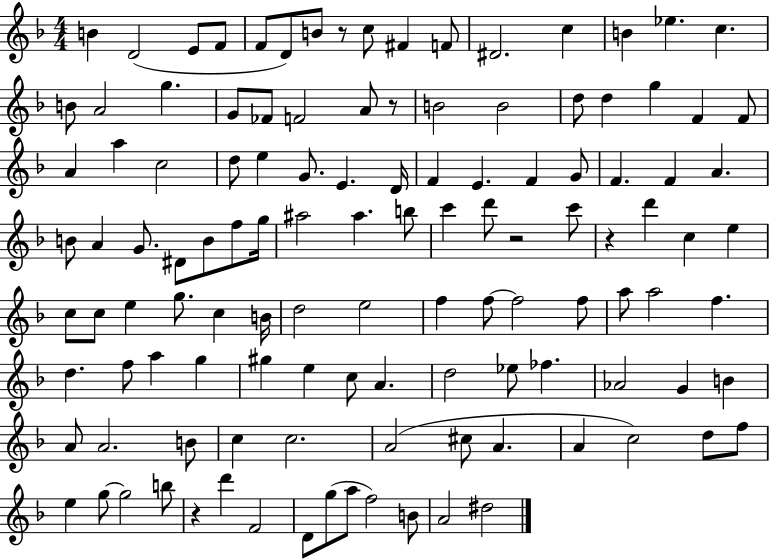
X:1
T:
M:4/4
L:1/8
K:F
=B2 (D4 E F | F D) =B z c ^F2 =F | ^D6 c2 | =B2 _e3 c3 |
=B A4 g3 | G _F =F4 A z | =B4 =B4 | d d2 g2 F2 F |
A2 a2 c4 | d e2 G3/2 E3 D/2 | F2 E3 F2 G | F3 F2 A3 |
=B A2 G3/2 ^D =B f g/2 | ^a4 ^a3 =b | c'2 d' z4 c' | z2 d'2 c2 e2 |
c c e2 g3/2 c2 =B/2 | d4 e4 | f2 f- f4 f | a a4 f3 |
d3 f a2 g2 | ^g2 e2 c A3 | d4 _e _f3 | _A4 G2 =B2 |
A A6 =B | c2 c6 | (A4 ^c A3 | A2 c4) d f |
e2 g- g4 =b | z2 d'2 F4 | D (g a f4) =B | A4 ^d4 |]